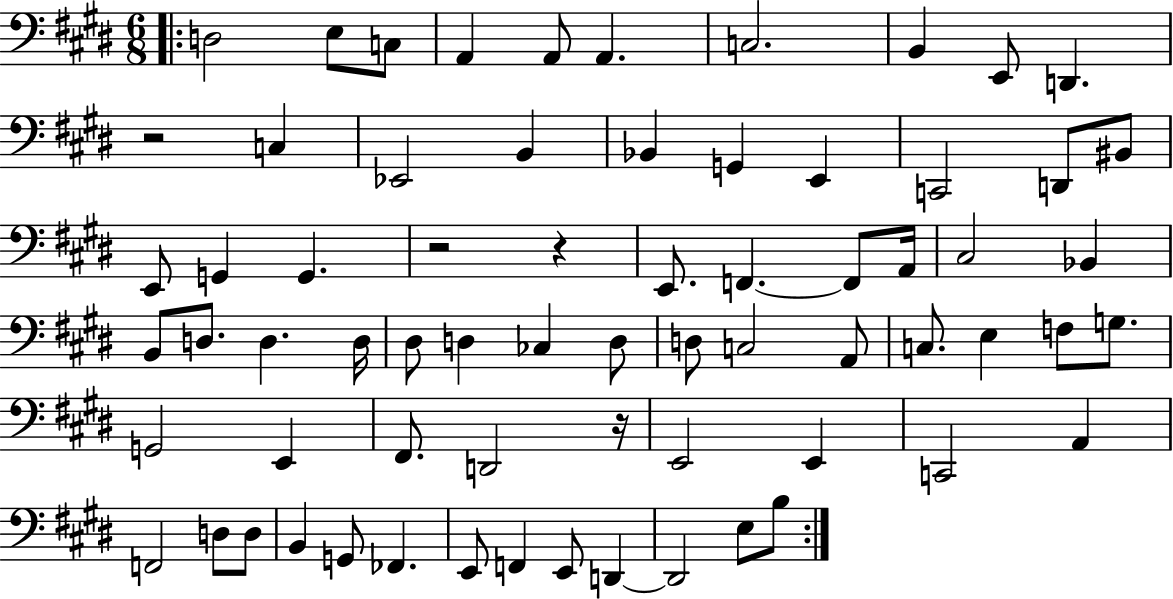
{
  \clef bass
  \numericTimeSignature
  \time 6/8
  \key e \major
  \repeat volta 2 { \bar ".|:" d2 e8 c8 | a,4 a,8 a,4. | c2. | b,4 e,8 d,4. | \break r2 c4 | ees,2 b,4 | bes,4 g,4 e,4 | c,2 d,8 bis,8 | \break e,8 g,4 g,4. | r2 r4 | e,8. f,4.~ f,8 a,16 | cis2 bes,4 | \break b,8 d8. d4. d16 | dis8 d4 ces4 d8 | d8 c2 a,8 | c8. e4 f8 g8. | \break g,2 e,4 | fis,8. d,2 r16 | e,2 e,4 | c,2 a,4 | \break f,2 d8 d8 | b,4 g,8 fes,4. | e,8 f,4 e,8 d,4~ | d,2 e8 b8 | \break }
}